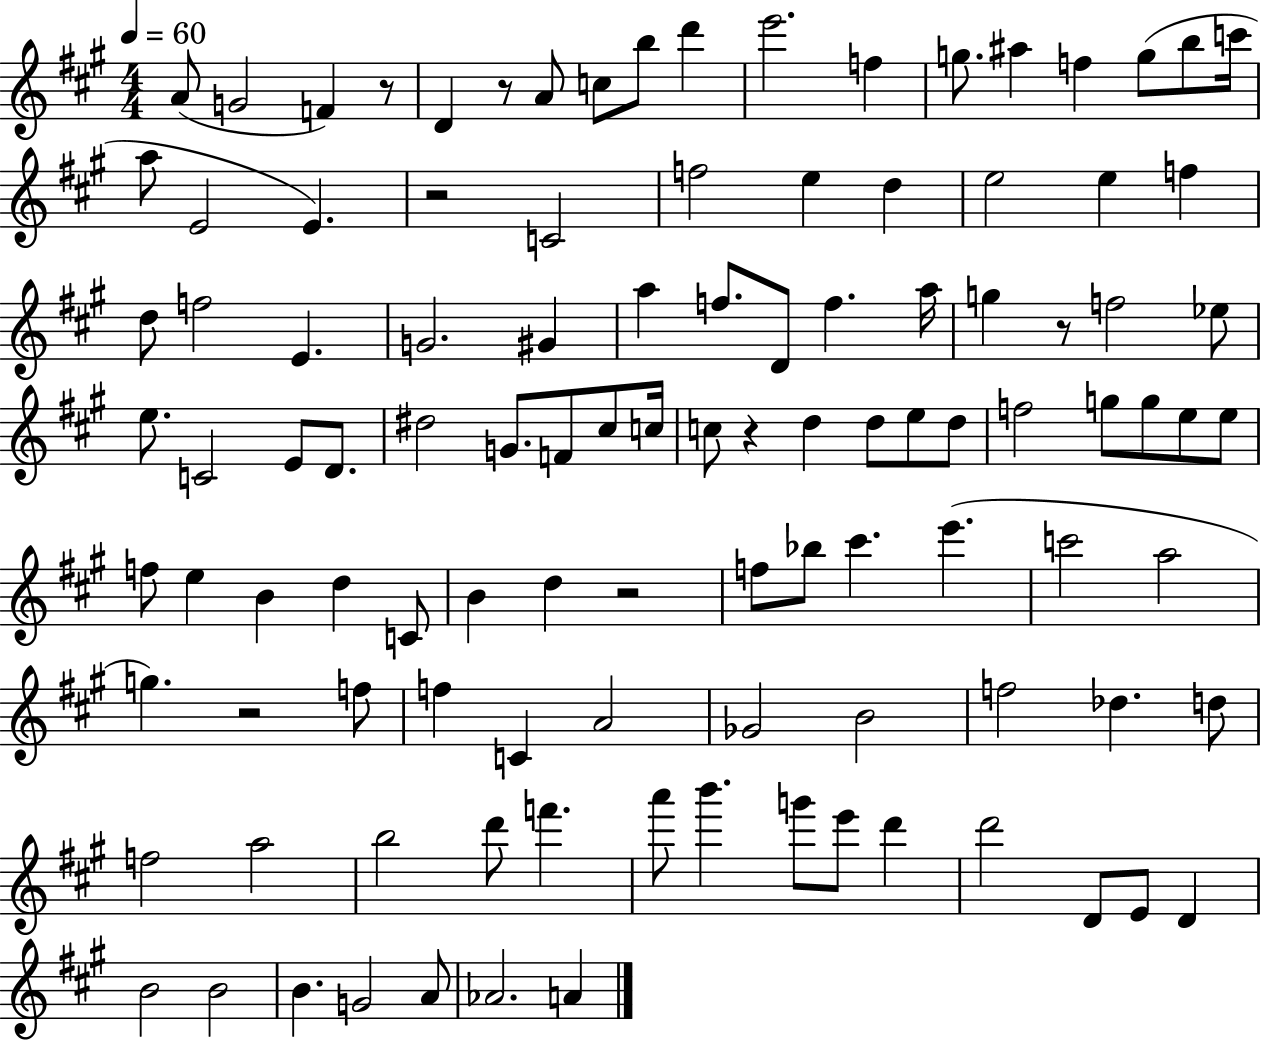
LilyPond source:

{
  \clef treble
  \numericTimeSignature
  \time 4/4
  \key a \major
  \tempo 4 = 60
  a'8( g'2 f'4) r8 | d'4 r8 a'8 c''8 b''8 d'''4 | e'''2. f''4 | g''8. ais''4 f''4 g''8( b''8 c'''16 | \break a''8 e'2 e'4.) | r2 c'2 | f''2 e''4 d''4 | e''2 e''4 f''4 | \break d''8 f''2 e'4. | g'2. gis'4 | a''4 f''8. d'8 f''4. a''16 | g''4 r8 f''2 ees''8 | \break e''8. c'2 e'8 d'8. | dis''2 g'8. f'8 cis''8 c''16 | c''8 r4 d''4 d''8 e''8 d''8 | f''2 g''8 g''8 e''8 e''8 | \break f''8 e''4 b'4 d''4 c'8 | b'4 d''4 r2 | f''8 bes''8 cis'''4. e'''4.( | c'''2 a''2 | \break g''4.) r2 f''8 | f''4 c'4 a'2 | ges'2 b'2 | f''2 des''4. d''8 | \break f''2 a''2 | b''2 d'''8 f'''4. | a'''8 b'''4. g'''8 e'''8 d'''4 | d'''2 d'8 e'8 d'4 | \break b'2 b'2 | b'4. g'2 a'8 | aes'2. a'4 | \bar "|."
}